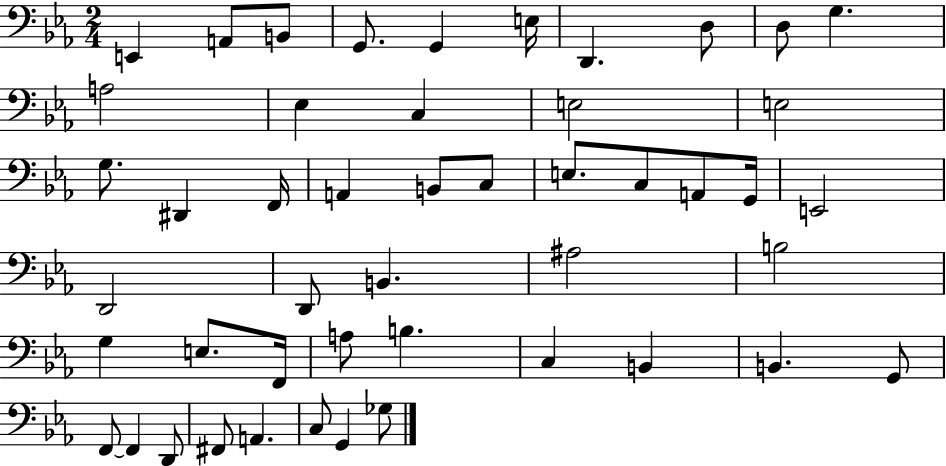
E2/q A2/e B2/e G2/e. G2/q E3/s D2/q. D3/e D3/e G3/q. A3/h Eb3/q C3/q E3/h E3/h G3/e. D#2/q F2/s A2/q B2/e C3/e E3/e. C3/e A2/e G2/s E2/h D2/h D2/e B2/q. A#3/h B3/h G3/q E3/e. F2/s A3/e B3/q. C3/q B2/q B2/q. G2/e F2/e F2/q D2/e F#2/e A2/q. C3/e G2/q Gb3/e